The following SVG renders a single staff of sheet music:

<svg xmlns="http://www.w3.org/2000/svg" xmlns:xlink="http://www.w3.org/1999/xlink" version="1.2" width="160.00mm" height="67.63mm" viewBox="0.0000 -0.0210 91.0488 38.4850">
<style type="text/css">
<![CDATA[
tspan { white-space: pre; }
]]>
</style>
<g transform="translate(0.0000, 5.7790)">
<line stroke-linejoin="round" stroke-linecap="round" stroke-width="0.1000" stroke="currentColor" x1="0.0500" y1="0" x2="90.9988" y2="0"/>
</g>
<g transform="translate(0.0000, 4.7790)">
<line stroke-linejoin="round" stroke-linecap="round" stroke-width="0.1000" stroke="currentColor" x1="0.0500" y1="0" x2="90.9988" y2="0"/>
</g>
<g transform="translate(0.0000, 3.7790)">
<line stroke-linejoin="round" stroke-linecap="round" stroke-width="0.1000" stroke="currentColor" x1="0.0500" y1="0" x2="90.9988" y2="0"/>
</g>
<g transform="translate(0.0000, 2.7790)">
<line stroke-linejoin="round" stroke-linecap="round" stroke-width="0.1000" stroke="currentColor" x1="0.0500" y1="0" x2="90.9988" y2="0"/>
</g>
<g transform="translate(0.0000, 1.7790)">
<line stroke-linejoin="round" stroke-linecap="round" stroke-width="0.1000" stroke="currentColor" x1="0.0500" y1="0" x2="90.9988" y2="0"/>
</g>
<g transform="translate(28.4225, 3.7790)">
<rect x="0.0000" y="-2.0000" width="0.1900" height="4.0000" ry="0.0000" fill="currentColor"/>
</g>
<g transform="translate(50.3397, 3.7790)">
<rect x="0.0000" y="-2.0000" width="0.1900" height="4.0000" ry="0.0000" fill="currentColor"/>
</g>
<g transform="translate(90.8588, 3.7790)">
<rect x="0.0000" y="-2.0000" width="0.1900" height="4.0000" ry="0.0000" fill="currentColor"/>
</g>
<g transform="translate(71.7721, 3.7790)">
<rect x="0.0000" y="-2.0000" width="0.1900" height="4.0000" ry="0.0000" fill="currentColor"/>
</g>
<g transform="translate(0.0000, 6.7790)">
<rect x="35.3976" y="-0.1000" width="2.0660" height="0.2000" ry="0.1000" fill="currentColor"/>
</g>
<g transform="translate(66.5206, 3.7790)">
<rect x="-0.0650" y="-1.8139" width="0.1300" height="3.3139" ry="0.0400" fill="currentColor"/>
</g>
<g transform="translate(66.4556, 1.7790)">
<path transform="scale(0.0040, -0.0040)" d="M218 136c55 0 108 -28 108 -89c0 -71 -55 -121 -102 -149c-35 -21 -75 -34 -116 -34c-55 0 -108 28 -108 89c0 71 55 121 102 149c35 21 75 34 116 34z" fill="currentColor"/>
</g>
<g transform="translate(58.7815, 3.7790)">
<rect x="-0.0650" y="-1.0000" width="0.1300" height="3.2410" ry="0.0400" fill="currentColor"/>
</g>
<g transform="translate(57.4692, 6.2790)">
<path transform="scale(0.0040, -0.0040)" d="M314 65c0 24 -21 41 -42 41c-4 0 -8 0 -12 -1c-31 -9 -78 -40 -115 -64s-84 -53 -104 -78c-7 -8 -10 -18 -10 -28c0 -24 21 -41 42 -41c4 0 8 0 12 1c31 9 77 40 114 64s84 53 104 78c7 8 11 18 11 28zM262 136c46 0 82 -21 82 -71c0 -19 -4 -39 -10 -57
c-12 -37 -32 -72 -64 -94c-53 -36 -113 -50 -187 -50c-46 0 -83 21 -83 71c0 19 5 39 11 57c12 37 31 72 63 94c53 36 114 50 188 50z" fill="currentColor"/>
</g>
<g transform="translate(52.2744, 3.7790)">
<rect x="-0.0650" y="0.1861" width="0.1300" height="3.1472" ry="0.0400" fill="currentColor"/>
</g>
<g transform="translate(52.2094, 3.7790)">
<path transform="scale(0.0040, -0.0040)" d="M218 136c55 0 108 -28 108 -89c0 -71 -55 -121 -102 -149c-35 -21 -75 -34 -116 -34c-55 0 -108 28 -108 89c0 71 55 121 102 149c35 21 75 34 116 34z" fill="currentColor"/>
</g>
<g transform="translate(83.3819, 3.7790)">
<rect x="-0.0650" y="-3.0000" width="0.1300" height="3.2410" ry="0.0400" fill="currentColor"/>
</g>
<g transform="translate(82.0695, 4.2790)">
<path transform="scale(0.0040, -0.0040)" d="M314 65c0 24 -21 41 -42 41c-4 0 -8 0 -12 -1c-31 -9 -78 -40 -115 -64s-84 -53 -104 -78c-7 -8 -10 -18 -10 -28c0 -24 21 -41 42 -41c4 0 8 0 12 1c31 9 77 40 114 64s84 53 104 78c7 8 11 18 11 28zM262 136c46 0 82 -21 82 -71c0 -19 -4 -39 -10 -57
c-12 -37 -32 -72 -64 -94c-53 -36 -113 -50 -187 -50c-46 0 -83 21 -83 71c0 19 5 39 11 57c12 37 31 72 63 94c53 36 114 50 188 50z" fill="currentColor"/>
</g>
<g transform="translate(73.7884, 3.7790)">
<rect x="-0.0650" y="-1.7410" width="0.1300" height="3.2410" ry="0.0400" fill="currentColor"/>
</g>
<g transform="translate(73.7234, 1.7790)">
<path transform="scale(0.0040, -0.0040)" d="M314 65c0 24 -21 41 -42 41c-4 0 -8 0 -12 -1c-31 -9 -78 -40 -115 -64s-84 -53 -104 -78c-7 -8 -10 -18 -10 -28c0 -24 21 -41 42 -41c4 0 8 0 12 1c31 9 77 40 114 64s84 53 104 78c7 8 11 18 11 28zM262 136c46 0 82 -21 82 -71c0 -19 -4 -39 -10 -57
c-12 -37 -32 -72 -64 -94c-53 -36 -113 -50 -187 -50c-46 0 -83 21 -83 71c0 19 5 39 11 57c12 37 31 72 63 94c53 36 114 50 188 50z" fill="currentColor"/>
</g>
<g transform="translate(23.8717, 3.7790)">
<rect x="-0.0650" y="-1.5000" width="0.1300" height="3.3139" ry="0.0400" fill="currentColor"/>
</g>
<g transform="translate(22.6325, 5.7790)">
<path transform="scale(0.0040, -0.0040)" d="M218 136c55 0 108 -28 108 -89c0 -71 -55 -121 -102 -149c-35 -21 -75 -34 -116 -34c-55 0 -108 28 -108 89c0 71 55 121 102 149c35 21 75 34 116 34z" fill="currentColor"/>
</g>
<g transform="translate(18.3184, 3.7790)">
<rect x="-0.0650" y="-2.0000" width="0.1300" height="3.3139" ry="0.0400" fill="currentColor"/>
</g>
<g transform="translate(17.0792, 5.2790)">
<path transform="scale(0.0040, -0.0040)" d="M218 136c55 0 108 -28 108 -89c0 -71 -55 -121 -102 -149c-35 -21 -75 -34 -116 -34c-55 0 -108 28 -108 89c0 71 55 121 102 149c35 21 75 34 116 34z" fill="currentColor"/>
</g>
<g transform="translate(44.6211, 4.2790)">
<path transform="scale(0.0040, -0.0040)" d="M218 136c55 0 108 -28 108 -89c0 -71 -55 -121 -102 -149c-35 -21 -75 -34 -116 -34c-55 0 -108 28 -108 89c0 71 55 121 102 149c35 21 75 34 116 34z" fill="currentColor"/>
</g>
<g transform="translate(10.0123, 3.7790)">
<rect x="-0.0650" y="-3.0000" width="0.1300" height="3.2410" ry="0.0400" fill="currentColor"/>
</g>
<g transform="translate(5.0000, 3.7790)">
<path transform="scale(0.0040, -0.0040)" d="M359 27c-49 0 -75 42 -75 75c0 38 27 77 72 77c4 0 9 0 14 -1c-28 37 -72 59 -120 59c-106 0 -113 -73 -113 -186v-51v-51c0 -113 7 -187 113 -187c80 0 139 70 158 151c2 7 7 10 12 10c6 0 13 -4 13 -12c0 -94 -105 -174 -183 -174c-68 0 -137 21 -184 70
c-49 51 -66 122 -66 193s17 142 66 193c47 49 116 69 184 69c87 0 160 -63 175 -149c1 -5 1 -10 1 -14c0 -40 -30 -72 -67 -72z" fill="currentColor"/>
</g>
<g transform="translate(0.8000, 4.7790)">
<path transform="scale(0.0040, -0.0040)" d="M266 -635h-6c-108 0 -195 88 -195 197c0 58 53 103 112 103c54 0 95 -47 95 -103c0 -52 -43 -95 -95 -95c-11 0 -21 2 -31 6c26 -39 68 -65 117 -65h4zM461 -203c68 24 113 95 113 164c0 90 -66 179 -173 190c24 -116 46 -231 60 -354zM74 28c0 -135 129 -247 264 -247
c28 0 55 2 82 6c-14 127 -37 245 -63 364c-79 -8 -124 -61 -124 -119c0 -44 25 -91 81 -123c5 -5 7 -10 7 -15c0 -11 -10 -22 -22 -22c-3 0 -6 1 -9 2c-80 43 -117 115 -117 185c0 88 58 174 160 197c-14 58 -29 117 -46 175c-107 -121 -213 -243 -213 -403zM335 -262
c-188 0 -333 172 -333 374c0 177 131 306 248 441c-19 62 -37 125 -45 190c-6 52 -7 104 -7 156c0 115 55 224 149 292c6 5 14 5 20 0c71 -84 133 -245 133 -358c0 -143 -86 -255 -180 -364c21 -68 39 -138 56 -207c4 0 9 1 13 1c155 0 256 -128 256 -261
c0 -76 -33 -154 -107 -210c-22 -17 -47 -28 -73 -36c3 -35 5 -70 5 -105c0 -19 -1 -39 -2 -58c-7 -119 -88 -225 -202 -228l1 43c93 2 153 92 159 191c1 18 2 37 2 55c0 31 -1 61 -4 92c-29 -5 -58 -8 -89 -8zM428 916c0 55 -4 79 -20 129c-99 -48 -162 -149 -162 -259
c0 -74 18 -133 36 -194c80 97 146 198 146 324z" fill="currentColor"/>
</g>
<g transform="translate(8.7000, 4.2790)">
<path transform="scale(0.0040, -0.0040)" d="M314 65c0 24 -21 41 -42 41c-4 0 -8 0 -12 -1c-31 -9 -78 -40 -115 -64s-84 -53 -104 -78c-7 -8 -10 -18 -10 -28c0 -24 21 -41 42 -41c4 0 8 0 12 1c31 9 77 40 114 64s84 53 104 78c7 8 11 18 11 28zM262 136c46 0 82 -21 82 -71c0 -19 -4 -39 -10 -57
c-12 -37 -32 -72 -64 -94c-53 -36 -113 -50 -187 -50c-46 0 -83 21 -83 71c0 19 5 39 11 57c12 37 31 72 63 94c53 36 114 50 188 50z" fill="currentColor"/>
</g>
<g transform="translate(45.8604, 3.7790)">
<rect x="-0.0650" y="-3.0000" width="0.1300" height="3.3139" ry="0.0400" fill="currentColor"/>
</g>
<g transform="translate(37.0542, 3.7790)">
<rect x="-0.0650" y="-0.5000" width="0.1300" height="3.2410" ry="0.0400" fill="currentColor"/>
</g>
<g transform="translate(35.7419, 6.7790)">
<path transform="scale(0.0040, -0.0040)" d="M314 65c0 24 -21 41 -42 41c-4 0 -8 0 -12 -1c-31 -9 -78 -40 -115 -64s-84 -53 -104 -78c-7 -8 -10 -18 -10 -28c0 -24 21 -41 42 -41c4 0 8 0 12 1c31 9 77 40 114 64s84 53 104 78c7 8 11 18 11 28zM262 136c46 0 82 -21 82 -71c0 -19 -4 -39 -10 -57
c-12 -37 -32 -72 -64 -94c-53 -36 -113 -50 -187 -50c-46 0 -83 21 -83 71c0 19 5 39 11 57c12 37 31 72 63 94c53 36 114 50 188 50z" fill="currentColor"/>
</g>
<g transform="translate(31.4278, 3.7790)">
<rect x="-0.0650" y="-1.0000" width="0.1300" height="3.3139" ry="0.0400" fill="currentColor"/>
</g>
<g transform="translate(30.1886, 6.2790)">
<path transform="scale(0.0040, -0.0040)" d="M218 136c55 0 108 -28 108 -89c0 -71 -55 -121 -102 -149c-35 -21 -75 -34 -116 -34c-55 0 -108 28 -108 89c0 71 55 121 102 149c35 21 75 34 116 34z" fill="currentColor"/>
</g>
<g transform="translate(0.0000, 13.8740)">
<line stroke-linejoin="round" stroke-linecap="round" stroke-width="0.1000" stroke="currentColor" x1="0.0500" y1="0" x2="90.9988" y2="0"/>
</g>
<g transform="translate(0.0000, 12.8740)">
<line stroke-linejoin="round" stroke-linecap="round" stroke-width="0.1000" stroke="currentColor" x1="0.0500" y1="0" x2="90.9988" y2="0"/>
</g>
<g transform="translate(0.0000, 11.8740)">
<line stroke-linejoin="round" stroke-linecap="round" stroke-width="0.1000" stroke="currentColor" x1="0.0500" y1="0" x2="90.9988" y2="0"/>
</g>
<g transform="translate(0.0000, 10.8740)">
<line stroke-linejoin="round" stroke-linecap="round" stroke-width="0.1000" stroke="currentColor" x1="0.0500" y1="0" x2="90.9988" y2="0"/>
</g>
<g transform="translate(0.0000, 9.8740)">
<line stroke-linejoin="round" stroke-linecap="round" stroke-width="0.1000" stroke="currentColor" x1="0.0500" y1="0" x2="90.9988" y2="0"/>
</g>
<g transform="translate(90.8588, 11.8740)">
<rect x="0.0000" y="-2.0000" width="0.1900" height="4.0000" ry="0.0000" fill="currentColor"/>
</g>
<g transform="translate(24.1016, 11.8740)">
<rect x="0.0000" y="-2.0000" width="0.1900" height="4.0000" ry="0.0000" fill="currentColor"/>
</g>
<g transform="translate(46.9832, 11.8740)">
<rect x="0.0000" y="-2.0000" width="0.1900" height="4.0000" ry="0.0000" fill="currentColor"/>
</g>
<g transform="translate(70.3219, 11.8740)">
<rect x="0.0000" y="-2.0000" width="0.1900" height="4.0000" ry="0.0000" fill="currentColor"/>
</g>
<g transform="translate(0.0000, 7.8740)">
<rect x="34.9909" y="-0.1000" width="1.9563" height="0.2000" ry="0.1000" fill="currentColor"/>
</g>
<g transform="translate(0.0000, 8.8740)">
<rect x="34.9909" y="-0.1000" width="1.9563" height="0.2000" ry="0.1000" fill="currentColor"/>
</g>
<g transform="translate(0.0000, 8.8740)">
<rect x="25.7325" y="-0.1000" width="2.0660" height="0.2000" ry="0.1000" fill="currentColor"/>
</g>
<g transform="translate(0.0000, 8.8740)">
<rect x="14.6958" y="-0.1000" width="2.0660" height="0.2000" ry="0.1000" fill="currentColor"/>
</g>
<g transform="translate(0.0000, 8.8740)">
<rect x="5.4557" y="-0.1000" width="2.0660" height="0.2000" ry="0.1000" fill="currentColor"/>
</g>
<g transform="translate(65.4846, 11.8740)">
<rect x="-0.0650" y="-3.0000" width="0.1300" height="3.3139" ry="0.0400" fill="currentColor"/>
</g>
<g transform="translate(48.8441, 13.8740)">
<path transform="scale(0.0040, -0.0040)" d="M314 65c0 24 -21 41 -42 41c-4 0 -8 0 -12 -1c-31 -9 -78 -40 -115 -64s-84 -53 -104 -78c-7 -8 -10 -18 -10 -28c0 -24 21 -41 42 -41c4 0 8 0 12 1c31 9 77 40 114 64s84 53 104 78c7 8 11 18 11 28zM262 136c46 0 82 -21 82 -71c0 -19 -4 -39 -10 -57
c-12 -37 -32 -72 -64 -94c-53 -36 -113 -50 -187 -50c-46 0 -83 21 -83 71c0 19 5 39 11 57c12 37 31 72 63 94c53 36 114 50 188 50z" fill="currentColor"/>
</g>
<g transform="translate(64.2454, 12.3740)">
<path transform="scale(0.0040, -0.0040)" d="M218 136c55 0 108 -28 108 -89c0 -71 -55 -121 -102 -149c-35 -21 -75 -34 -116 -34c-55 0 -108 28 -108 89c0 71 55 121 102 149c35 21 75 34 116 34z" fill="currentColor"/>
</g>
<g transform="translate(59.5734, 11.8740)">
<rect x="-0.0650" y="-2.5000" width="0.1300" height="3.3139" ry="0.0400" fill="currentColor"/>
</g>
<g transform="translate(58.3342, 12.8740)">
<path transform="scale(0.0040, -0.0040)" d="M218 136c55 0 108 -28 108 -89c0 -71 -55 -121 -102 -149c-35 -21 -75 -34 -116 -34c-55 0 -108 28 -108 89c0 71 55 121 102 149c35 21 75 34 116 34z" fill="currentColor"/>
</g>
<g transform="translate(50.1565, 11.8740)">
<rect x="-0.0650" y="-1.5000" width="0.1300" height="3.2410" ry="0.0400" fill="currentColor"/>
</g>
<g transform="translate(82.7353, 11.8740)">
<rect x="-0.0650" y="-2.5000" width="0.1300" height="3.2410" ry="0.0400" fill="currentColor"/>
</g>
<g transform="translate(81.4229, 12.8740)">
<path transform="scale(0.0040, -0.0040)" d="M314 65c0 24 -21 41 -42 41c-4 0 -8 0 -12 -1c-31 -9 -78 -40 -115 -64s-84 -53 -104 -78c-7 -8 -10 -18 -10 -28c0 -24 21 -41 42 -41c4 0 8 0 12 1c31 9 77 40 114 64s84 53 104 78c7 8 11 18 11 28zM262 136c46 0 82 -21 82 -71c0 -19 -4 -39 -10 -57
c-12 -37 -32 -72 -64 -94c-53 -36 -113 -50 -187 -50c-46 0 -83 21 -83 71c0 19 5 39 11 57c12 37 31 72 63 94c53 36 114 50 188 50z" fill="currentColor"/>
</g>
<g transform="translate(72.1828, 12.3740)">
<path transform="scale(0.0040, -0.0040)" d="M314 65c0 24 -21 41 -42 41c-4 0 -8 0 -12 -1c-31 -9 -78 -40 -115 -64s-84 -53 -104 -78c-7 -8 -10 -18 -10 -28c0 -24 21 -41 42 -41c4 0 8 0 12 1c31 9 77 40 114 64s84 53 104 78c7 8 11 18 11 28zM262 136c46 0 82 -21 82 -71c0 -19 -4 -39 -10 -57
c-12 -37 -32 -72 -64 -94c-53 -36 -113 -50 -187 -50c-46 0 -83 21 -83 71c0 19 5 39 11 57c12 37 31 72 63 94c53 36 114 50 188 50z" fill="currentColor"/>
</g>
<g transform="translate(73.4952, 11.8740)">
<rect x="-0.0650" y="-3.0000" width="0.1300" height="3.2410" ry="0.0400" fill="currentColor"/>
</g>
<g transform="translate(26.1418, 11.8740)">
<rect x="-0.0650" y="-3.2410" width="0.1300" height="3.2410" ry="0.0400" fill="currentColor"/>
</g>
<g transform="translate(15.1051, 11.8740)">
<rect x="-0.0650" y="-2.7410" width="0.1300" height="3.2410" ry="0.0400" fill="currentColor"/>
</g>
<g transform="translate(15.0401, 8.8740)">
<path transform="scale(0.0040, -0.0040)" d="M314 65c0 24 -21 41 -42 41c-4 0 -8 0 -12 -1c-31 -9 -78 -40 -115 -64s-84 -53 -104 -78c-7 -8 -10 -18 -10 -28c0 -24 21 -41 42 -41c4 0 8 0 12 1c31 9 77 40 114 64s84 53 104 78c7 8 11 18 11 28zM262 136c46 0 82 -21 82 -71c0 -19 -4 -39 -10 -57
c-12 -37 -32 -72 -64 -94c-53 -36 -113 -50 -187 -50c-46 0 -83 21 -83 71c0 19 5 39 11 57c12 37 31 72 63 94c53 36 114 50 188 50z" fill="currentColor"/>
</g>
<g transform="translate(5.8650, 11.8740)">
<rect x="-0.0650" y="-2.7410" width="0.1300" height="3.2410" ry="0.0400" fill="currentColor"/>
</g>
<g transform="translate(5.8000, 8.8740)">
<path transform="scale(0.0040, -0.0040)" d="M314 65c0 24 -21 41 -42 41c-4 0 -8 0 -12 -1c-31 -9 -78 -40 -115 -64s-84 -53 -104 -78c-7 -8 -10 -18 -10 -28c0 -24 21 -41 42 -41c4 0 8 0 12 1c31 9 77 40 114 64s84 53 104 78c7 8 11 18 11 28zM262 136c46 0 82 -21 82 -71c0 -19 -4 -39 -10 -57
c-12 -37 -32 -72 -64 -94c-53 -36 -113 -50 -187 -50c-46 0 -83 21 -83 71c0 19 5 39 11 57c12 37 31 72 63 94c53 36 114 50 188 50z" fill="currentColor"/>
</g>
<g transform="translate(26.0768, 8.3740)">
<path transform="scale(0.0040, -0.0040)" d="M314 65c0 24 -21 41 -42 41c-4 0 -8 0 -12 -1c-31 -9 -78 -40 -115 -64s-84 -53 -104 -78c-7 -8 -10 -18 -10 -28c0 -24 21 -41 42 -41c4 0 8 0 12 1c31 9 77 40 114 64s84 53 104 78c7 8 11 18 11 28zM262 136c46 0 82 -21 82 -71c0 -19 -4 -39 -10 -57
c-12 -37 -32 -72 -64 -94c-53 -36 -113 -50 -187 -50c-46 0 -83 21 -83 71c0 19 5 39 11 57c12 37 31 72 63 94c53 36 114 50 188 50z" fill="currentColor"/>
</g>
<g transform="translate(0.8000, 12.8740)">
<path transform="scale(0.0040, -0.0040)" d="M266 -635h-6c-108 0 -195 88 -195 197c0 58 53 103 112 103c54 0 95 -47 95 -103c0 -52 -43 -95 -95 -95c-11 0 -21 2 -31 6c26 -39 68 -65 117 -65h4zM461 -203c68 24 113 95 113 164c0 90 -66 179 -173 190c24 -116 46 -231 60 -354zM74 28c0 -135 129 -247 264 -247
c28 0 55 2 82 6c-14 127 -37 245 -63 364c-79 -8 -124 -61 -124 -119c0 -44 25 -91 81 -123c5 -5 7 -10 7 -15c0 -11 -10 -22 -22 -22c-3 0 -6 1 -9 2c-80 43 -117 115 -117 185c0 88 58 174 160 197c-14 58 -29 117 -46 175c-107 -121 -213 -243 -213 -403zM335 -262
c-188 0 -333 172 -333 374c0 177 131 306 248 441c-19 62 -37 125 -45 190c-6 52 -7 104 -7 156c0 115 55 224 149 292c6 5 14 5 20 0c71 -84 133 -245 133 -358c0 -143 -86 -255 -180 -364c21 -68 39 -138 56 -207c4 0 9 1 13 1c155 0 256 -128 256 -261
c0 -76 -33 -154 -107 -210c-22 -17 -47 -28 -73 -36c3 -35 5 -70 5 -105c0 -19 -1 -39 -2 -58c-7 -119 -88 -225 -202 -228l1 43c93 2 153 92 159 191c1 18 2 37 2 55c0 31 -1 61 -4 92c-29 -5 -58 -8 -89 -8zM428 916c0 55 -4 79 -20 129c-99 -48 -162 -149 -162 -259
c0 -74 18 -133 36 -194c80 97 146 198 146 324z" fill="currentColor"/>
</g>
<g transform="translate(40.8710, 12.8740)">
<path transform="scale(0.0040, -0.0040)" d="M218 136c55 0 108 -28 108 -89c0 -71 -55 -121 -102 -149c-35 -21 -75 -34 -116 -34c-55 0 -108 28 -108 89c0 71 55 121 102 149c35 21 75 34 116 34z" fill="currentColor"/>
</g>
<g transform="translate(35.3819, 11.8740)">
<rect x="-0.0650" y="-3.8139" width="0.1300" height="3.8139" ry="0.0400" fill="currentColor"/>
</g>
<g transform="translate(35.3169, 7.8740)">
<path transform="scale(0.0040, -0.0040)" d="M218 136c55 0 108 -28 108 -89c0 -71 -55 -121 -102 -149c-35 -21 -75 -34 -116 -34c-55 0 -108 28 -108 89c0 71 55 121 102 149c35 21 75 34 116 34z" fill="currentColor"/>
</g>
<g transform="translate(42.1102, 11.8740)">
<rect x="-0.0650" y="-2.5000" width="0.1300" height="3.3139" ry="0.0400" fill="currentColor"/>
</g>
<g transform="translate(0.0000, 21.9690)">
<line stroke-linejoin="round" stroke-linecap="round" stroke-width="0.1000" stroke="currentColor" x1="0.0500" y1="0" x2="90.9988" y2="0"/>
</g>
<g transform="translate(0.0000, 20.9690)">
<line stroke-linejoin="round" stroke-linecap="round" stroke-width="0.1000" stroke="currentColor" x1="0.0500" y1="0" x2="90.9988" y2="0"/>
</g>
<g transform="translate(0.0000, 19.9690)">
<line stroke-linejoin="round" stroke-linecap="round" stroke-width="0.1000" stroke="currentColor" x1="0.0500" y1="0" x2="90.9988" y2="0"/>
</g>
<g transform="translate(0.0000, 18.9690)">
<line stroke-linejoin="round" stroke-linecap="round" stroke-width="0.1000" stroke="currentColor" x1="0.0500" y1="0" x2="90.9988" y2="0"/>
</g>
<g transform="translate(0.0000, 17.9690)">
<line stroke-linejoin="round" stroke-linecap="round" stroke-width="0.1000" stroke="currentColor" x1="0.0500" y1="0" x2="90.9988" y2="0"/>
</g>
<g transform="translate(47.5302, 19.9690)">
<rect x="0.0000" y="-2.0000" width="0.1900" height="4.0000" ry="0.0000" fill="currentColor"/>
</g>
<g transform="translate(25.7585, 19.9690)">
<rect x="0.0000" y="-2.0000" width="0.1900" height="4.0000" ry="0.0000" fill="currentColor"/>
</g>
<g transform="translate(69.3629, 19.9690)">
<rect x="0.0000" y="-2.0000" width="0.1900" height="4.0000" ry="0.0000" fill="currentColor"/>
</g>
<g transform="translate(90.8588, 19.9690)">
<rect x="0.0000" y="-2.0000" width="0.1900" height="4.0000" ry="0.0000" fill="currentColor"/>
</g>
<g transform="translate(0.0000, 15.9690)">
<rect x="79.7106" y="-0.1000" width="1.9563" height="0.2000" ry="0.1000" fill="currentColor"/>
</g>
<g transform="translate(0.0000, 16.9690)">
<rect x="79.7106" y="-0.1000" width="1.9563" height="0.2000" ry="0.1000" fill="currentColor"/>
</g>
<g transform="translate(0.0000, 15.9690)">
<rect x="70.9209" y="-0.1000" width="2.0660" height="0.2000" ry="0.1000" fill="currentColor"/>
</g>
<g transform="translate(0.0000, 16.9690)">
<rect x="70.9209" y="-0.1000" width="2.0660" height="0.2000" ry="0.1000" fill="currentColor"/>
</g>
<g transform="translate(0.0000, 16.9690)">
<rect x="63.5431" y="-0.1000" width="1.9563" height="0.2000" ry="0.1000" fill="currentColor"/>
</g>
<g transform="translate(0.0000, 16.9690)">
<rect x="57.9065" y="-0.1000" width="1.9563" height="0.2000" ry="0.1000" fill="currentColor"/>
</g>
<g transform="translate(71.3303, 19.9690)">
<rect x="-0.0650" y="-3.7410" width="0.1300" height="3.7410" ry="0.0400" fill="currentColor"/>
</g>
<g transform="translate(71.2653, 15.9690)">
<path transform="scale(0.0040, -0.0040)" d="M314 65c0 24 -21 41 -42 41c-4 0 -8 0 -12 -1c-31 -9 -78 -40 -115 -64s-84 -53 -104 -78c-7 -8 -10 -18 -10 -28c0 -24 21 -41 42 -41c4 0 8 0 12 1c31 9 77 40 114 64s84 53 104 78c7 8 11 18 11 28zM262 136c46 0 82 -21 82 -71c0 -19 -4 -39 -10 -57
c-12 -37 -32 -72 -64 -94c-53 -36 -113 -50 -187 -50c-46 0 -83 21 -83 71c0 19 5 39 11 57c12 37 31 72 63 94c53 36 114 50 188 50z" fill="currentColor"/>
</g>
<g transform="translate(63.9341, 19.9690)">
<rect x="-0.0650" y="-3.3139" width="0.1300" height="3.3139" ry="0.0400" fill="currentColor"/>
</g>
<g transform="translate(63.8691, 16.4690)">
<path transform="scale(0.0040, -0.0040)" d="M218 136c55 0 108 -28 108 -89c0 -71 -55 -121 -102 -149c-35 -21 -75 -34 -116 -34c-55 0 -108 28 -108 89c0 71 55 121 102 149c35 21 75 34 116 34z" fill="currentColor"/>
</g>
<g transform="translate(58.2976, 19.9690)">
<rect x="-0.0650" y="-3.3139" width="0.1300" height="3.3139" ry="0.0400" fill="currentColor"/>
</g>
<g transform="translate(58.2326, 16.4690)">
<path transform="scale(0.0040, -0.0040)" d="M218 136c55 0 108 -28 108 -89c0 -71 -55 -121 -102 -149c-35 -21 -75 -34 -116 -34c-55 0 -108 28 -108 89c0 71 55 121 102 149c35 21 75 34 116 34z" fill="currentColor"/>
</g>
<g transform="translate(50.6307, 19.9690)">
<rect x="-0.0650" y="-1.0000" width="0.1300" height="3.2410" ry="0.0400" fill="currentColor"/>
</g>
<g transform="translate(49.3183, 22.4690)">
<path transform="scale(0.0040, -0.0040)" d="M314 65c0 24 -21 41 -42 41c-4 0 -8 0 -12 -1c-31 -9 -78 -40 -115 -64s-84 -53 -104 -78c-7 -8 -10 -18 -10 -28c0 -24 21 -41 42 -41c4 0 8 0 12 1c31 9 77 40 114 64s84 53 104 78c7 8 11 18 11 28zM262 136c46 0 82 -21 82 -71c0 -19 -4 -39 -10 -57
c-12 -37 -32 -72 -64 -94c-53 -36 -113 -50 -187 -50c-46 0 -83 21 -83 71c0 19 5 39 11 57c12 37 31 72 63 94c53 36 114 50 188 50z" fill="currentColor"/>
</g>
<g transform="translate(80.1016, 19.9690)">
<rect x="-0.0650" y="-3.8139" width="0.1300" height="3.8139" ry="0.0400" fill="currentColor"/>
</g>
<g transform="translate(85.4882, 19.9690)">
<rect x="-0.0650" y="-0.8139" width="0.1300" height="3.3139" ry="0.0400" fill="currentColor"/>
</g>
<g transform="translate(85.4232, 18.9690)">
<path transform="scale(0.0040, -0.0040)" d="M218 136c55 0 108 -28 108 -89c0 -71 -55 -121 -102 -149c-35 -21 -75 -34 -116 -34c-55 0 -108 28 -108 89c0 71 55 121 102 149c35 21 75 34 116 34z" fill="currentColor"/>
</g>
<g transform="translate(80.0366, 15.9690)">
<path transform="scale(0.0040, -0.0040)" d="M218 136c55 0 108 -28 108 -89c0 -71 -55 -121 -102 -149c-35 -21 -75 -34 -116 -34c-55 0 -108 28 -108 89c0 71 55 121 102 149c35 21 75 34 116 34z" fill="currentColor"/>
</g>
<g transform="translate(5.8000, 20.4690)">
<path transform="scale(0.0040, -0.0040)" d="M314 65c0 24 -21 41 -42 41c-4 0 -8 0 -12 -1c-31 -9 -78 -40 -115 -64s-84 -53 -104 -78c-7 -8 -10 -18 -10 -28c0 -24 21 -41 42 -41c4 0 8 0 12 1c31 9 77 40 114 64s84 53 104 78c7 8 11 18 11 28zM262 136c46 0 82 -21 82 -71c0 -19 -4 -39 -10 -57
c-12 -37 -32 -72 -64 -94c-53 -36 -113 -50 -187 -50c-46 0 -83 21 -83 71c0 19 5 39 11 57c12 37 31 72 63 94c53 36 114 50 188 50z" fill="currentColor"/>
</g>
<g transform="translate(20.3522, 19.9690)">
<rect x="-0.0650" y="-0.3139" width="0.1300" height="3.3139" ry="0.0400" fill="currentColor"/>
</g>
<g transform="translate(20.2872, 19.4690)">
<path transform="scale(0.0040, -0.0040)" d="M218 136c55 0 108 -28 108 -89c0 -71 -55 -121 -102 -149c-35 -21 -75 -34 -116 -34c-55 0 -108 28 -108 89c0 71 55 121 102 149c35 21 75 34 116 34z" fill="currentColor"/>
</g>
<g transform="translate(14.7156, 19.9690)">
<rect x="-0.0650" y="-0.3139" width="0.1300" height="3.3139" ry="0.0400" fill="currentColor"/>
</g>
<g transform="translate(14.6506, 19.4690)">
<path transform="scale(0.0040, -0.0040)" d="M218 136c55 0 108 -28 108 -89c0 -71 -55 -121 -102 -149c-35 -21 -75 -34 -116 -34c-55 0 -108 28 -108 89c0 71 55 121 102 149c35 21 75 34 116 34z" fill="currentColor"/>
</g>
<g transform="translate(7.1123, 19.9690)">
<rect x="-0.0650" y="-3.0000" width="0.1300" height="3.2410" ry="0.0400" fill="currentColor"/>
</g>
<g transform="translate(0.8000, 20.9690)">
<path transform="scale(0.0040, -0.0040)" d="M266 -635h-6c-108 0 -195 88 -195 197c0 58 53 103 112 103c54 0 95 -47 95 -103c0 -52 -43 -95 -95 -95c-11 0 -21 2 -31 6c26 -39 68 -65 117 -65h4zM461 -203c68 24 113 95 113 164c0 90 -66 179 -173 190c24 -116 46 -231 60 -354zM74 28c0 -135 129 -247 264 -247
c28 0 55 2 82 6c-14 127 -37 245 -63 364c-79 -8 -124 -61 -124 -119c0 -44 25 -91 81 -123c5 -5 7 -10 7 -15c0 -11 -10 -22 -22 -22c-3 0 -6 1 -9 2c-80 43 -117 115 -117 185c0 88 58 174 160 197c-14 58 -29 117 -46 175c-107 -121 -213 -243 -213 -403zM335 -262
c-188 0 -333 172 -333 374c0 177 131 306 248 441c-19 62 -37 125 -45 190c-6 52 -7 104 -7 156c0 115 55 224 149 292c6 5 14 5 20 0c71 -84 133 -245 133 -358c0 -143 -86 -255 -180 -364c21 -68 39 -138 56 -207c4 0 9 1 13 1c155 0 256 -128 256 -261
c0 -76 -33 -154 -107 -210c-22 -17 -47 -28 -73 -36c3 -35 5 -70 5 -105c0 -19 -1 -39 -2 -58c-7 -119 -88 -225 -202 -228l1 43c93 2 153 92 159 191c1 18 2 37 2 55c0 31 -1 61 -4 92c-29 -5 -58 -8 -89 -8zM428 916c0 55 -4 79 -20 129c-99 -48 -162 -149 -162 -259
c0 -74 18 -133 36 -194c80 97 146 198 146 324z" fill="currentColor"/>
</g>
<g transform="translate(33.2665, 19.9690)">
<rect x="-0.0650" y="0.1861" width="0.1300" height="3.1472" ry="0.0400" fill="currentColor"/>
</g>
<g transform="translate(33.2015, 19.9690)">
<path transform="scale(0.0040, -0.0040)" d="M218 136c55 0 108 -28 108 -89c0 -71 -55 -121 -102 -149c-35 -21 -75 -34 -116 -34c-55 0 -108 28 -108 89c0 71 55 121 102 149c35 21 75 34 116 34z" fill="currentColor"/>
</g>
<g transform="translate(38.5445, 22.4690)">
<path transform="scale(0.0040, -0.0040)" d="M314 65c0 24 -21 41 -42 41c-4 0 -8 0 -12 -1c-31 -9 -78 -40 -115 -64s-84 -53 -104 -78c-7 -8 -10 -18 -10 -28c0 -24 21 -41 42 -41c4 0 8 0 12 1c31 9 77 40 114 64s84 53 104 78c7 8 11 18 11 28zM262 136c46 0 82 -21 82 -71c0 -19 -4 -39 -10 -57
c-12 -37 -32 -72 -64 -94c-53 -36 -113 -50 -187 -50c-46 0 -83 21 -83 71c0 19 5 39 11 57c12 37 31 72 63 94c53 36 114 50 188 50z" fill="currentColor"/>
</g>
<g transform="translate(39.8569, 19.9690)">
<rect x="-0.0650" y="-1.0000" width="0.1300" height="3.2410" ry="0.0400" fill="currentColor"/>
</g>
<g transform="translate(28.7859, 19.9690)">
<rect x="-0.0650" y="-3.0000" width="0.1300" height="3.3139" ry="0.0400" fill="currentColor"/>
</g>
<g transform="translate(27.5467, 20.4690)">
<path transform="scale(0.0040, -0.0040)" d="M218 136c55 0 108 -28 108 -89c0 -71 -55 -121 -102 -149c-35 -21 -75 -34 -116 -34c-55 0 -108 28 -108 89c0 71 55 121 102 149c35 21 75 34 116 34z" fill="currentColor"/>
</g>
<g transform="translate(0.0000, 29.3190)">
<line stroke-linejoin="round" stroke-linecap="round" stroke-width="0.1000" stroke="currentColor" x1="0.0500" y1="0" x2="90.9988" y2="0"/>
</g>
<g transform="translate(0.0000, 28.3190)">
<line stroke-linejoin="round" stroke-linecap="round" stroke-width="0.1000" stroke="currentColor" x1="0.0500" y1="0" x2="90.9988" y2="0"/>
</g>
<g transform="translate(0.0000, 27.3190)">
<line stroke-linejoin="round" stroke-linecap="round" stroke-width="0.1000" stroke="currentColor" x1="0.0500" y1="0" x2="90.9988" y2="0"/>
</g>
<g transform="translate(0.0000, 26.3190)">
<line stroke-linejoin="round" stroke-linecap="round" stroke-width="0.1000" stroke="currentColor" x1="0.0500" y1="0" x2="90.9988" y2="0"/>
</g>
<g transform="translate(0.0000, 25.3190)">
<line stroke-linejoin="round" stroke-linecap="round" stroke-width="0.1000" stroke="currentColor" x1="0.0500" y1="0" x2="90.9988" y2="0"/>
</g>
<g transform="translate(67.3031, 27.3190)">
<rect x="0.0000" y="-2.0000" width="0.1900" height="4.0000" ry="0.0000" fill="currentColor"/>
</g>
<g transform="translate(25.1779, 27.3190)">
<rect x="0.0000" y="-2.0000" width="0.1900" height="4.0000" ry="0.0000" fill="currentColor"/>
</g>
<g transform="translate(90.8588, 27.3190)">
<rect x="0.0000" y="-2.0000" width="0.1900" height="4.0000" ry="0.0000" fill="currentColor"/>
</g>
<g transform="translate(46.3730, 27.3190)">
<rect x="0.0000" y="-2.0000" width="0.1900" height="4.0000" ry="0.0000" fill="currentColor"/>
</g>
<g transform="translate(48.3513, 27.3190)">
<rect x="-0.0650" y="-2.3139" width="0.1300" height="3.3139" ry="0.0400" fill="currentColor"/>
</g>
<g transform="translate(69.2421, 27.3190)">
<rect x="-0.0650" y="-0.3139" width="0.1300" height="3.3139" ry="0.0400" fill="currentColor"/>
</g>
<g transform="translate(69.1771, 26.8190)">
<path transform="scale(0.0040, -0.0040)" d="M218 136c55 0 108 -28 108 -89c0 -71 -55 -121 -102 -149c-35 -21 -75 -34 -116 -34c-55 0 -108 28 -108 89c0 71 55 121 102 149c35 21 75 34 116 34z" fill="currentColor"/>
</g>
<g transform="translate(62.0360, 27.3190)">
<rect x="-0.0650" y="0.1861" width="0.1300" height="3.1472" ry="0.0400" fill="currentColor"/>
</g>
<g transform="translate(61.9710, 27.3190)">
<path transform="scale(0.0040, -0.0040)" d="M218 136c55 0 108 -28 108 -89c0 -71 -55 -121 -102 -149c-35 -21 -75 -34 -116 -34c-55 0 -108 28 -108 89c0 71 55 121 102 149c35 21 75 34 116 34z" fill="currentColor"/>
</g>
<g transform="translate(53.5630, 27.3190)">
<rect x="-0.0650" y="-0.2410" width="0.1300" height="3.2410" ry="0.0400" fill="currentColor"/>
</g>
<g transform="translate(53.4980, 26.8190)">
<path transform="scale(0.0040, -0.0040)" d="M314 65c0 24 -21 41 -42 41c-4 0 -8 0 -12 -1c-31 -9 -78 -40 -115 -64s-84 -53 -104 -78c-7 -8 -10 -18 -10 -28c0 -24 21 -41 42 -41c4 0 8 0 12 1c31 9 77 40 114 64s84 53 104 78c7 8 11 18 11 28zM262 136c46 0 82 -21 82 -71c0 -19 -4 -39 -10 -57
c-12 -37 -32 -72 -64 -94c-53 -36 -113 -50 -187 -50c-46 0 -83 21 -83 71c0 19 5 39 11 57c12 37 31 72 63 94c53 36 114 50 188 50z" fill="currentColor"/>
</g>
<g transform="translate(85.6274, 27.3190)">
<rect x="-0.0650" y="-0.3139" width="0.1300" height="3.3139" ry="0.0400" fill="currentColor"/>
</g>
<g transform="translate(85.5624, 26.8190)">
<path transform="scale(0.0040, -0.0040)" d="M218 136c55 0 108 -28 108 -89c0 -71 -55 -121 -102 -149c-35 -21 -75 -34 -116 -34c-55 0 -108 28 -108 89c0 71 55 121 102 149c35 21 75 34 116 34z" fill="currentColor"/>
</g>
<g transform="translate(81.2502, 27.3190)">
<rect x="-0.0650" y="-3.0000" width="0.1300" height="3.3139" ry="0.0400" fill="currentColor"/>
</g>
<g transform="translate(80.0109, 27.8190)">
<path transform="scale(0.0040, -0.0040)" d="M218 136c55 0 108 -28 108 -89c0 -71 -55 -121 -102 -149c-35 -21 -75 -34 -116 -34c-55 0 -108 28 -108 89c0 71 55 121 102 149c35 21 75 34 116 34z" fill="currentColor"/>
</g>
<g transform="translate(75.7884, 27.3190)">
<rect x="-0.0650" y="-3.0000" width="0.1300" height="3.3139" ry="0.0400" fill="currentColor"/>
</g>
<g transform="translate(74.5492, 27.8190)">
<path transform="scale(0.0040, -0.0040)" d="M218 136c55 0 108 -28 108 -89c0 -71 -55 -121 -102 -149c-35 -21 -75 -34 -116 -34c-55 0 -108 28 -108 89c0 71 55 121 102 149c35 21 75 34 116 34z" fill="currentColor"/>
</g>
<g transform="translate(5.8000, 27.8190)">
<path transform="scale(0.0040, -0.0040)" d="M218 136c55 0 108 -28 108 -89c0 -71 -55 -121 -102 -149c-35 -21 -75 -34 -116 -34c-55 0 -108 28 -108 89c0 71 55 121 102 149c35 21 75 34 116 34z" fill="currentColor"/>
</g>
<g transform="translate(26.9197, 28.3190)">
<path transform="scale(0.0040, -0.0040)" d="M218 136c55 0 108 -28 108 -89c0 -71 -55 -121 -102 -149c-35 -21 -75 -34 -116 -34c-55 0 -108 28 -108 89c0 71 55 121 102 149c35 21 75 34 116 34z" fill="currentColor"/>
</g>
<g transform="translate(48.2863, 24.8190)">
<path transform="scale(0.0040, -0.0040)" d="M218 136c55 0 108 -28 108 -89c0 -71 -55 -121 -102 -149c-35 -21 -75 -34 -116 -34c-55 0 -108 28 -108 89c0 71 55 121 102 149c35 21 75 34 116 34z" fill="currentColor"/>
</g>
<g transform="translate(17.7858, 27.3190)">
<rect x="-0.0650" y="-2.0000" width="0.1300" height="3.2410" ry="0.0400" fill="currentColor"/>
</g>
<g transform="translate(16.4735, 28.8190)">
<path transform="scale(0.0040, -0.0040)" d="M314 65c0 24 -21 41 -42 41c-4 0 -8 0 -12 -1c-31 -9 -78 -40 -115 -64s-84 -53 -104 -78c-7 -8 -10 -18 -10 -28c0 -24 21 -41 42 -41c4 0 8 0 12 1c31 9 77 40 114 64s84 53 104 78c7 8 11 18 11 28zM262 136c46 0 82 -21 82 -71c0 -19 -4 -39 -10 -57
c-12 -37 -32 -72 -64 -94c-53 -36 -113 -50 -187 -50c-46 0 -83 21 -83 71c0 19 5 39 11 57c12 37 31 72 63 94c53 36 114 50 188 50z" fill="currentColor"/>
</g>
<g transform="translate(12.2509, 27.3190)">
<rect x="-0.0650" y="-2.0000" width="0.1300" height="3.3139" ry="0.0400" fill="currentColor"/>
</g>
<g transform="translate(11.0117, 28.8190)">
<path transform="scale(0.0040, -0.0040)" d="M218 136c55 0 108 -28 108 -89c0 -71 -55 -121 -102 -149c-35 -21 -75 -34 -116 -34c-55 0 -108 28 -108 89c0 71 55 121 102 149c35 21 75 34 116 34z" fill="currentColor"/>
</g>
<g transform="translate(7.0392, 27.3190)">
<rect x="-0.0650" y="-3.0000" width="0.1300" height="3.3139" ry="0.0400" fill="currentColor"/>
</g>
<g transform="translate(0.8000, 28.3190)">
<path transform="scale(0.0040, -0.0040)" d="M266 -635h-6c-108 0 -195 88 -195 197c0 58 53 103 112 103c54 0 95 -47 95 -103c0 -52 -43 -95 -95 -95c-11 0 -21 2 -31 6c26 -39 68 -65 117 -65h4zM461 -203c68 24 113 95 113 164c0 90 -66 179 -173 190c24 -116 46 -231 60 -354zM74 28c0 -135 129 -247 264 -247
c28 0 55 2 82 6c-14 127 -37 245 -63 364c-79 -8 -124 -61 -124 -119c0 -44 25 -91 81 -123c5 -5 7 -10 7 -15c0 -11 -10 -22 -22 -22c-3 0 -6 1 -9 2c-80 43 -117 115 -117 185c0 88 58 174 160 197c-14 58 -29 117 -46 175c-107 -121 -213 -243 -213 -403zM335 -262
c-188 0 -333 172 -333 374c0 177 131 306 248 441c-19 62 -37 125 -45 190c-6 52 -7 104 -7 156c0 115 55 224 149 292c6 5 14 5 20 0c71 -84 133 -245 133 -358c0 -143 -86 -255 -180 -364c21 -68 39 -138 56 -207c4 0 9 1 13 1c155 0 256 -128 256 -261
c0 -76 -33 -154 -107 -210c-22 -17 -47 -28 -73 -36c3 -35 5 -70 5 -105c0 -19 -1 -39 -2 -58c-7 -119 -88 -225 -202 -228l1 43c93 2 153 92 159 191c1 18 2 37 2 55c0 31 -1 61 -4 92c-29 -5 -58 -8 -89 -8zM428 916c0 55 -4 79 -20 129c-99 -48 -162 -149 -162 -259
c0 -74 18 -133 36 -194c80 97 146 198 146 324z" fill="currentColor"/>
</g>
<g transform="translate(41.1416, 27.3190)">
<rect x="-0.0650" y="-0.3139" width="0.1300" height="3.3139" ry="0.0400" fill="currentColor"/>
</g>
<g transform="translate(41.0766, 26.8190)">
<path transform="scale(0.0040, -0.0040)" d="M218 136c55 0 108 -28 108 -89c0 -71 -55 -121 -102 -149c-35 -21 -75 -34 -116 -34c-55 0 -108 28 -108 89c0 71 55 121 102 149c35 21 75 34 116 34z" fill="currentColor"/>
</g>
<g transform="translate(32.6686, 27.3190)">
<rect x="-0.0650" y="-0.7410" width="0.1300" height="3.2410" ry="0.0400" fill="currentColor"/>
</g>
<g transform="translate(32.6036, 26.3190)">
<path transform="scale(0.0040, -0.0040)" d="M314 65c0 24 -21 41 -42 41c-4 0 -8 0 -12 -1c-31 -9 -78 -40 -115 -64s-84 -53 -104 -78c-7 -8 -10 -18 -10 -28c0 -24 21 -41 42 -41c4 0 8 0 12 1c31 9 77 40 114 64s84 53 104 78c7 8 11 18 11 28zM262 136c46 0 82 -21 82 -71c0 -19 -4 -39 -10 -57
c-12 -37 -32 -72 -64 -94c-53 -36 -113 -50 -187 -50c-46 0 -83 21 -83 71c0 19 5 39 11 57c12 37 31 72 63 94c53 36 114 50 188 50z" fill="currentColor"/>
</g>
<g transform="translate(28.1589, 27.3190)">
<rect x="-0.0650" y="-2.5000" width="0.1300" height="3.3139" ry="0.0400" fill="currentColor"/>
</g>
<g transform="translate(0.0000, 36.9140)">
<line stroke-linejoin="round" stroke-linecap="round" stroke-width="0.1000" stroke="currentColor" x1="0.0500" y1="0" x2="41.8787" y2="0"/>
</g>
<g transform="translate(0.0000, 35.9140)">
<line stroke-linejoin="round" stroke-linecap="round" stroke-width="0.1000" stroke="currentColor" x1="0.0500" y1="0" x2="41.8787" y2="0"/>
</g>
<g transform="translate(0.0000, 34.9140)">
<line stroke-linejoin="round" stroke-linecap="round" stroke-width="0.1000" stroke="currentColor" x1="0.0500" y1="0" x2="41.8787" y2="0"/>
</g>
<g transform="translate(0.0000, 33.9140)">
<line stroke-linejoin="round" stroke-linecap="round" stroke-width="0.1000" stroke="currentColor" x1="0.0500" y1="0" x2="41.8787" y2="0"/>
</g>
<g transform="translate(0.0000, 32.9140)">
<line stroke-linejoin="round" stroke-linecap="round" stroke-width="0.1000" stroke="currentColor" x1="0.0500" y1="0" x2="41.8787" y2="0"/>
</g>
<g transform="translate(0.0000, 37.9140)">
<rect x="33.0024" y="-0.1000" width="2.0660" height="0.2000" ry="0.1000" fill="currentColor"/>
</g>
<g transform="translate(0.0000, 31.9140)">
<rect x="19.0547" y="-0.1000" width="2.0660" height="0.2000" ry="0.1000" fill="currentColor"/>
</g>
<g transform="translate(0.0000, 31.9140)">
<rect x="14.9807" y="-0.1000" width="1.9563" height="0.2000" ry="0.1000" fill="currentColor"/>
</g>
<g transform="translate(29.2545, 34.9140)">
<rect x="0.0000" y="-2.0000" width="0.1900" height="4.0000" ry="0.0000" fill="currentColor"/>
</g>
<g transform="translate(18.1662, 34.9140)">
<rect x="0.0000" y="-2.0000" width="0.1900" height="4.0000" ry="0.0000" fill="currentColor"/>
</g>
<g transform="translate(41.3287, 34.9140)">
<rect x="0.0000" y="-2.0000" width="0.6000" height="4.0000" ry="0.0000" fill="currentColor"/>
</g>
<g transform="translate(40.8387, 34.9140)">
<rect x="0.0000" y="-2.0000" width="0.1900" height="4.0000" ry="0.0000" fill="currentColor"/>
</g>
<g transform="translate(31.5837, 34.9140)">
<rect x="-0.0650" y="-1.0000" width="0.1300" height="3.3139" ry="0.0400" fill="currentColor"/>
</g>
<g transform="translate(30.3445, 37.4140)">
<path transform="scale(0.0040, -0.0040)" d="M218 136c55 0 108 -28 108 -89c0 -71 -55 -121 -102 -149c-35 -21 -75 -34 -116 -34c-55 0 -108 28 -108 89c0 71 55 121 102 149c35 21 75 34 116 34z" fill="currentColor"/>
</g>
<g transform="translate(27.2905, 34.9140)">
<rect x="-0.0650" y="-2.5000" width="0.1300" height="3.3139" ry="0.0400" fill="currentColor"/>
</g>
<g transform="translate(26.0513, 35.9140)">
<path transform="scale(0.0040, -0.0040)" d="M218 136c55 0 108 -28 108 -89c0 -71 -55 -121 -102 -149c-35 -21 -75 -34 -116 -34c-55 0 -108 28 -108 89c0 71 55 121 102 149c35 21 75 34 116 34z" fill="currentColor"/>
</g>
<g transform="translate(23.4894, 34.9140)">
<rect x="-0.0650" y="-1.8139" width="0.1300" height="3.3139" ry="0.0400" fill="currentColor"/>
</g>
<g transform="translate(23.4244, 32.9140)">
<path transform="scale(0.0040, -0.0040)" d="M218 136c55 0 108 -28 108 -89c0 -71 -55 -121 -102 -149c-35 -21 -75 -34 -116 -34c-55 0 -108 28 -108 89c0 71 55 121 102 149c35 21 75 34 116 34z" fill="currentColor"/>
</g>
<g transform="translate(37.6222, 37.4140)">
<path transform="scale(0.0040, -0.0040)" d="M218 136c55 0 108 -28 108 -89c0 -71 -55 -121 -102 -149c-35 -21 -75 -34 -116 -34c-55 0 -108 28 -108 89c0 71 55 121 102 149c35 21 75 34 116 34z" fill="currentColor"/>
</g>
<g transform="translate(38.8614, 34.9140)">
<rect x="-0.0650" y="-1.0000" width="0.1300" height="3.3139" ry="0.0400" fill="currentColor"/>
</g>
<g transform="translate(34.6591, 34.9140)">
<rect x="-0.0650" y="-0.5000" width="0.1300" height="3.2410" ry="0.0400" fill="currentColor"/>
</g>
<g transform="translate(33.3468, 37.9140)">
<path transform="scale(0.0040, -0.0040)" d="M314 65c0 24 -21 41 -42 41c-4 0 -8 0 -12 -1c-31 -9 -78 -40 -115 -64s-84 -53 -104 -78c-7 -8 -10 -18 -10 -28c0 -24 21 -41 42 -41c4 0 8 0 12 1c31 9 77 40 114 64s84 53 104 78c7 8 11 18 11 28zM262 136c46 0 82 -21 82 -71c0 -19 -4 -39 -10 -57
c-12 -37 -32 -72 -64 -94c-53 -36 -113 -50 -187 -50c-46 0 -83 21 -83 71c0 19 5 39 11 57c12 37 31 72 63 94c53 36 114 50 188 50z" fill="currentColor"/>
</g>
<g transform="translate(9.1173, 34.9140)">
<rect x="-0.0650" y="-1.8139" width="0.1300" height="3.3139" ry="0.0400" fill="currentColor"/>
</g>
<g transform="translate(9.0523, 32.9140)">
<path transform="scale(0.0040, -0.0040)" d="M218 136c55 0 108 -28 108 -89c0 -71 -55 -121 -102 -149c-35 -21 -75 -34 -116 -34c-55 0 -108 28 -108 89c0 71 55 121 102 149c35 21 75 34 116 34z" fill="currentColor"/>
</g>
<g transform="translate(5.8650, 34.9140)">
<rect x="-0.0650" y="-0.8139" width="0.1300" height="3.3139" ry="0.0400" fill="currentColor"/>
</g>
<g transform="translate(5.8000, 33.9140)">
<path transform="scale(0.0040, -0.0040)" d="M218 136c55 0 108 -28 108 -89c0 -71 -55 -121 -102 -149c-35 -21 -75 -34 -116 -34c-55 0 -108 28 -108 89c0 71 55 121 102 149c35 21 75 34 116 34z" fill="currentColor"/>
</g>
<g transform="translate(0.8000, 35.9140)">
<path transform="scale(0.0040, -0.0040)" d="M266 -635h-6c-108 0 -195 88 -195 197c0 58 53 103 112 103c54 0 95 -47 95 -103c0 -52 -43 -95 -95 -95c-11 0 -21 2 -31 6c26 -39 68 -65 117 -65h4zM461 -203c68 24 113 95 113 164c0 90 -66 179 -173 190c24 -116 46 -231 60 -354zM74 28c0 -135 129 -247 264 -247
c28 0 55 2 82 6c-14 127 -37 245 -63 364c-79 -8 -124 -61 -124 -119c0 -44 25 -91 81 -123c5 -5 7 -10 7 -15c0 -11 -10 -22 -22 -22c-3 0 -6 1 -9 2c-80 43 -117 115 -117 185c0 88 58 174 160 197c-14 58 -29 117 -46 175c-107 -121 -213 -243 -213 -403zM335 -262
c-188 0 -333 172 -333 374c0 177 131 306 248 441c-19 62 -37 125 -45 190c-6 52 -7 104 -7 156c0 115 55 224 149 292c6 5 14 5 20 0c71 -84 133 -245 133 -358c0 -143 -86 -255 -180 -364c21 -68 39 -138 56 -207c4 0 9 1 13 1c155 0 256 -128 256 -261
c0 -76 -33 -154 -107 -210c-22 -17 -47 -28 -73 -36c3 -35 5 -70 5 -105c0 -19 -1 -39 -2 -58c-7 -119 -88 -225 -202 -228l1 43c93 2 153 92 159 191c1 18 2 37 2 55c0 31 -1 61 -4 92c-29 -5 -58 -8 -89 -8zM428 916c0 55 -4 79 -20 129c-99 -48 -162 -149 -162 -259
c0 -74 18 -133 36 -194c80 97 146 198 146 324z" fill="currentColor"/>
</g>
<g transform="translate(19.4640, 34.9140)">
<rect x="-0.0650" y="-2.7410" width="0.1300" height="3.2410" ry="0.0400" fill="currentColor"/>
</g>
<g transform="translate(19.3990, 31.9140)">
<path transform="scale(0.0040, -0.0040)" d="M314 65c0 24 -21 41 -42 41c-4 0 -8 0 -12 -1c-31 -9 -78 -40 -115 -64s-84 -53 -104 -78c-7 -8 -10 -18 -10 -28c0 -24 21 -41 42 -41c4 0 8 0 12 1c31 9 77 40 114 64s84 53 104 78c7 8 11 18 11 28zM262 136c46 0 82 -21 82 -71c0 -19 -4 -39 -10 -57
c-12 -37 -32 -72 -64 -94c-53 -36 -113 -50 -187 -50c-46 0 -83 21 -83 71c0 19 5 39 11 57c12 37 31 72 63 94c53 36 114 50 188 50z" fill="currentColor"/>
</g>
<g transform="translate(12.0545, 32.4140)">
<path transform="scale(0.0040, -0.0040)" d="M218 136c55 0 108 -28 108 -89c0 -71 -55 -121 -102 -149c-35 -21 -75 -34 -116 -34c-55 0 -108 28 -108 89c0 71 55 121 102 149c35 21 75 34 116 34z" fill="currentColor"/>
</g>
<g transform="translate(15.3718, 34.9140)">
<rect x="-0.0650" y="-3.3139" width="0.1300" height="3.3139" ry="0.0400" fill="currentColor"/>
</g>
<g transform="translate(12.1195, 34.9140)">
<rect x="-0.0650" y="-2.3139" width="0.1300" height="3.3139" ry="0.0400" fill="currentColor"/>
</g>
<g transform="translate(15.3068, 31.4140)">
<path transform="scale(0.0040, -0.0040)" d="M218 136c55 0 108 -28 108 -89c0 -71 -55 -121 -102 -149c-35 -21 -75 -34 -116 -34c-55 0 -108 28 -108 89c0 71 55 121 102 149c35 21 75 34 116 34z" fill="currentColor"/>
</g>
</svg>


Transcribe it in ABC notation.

X:1
T:
M:C
L:1/8
K:C
A4 F2 E2 | D2 C4 A2 | B2 D4 f2 | f4 A4 |
a4 a4 | b4 c'2 G2 | E4 G2 A2 | A4 G4 |
A4 c2 c2 | A2 B2 D4 | D4 b2 b2 | c'4 c'2 d2 |
A2 F2 F4 | G2 d4 c2 | g2 c4 B2 | c2 A2 A2 c2 |
d2 f2 g2 b2 | a4 f2 G2 | D2 C4 D2 |]